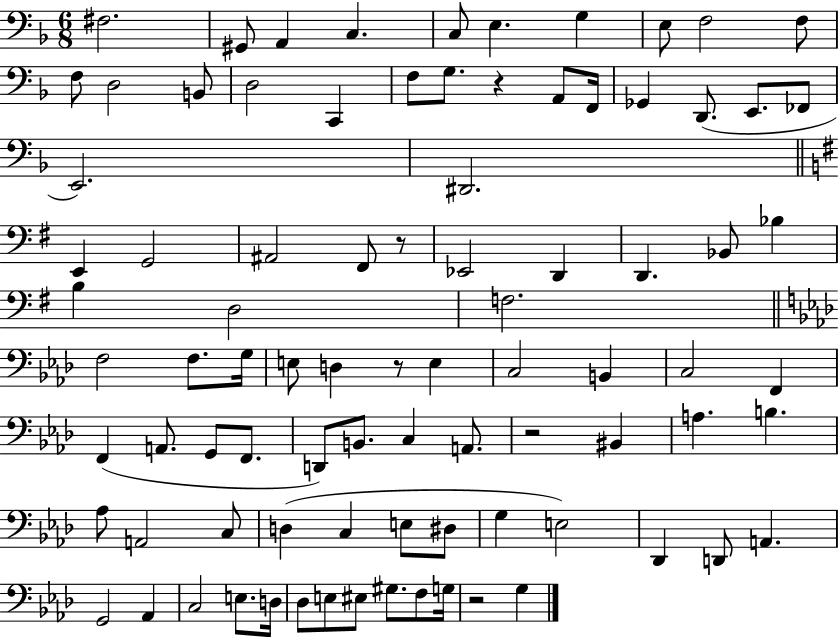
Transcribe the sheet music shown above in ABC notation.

X:1
T:
M:6/8
L:1/8
K:F clef=bass
^F,6 | ^G,, A,,2 C,3 | C, E,3 G,2 | E, F,4 F, |
F, D,4 =B,, | D,4 C,,2 | F, G,3/2 z2 A,, F,,/2 | _G,,2 (D,,3/2 E,,3/2 _F,, |
E,,6) | ^D,,6 ||
K:G clef=bass
E,,2 G,,4 | ^A,,4 F,, z | _E,,4 D,,2 | D,,3 _B,, _B,2 |
B,2 D,4 | =F,6 ||
K:Ab clef=bass
F,4 F,3/2 G,/2 | =E, =D,2 z =E,2 | C,4 =B,,2 | C,4 F,,2 |
(F,,2 =A,,3/2 G,, F,,3/2 | =D,,) =B,,3/2 C,2 =A,,3/2 | z4 ^B,,2 | =A,3 =B,3 |
A, =A,,4 C, | (=D,2 C,2 =E, ^D, | G,2 =E,4) | D,,2 =D,, =A,,3 |
G,,4 A,,2 | C,4 =E,3/2 =D,/2 | D, =E, ^E, ^G,3/2 F, =G,/2 | z4 G,2 |]